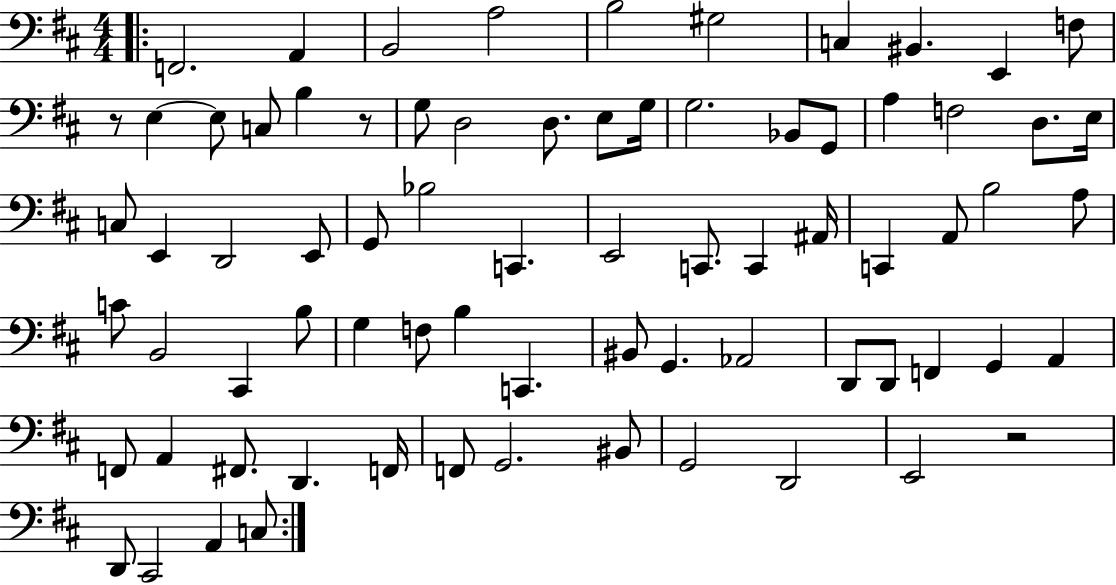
X:1
T:
M:4/4
L:1/8
K:D clef=bass
|: =F,,6 A,,2 | B,,4 A,4 | B,4 ^G,4 | =C,2 ^B,,3 E,,2 =F, |
z E,2- E, =C, B,2 z | G, D,4 D,3/2 E, G,/2 | G,6 _B,, G,, | A,2 =F,4 D,3/2 E,/2 |
=C, E,,2 D,,4 E,, | G,, _B,4 =C,,3 | E,,4 =C,,3/2 =C,,2 ^A,,/2 | =C,,2 A,, B,4 A, |
=C B,,4 ^C,,2 B, | G,2 =F, B,2 =C,,3 | ^B,, G,,3 _A,,4 | D,, D,, =F,,2 G,,2 A,,2 |
=F,, A,,2 ^F,,3/2 D,,3 =F,,/2 | =F,, G,,6 ^B,, | G,,4 D,,4 | E,,4 z4 |
D,, C,,4 A,,2 =C, :|